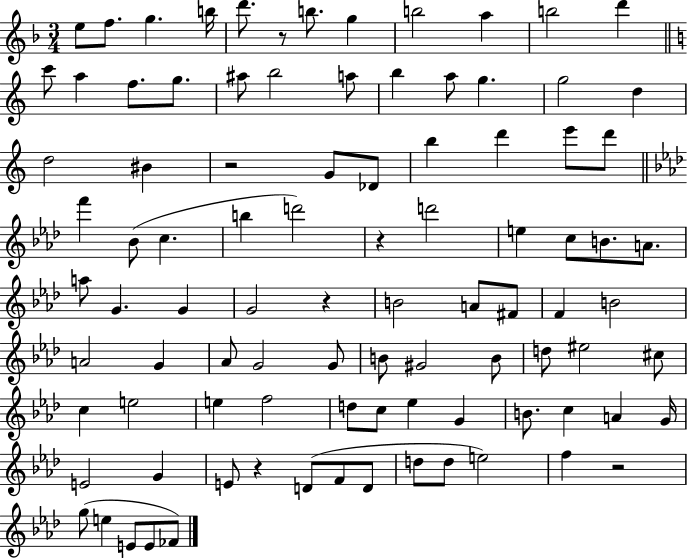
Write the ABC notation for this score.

X:1
T:
M:3/4
L:1/8
K:F
e f3/2 g3 =b/2 | d'3/2 z =b3/2 g2 | =b4 a2 | =b4 d'2 ||
K:C
c' a2 f3/2 g3/2 | ^a b4 =a | b2 a g3 | g4 d2 |
d4 ^B2 | z4 G _D | b2 d'2 e' d' ||
K:Ab
f'2 (B c3 | =b2 =d'4) | z2 =d'4 | =e2 c =B3/2 =A3/2 |
=a G3 G2 | G4 z2 | =B4 =A ^F | F2 =B4 |
=A4 G2 | A G4 G | =B ^G4 =B | =d ^e4 ^c |
c2 =e4 | =e2 f4 | =d c e2 G2 | =B3/2 c2 =A2 G/2 |
=E4 G2 | =E z2 (=D F =D | =d =d =e4) | f2 z4 |
(g =e2 =E =E _F) |]